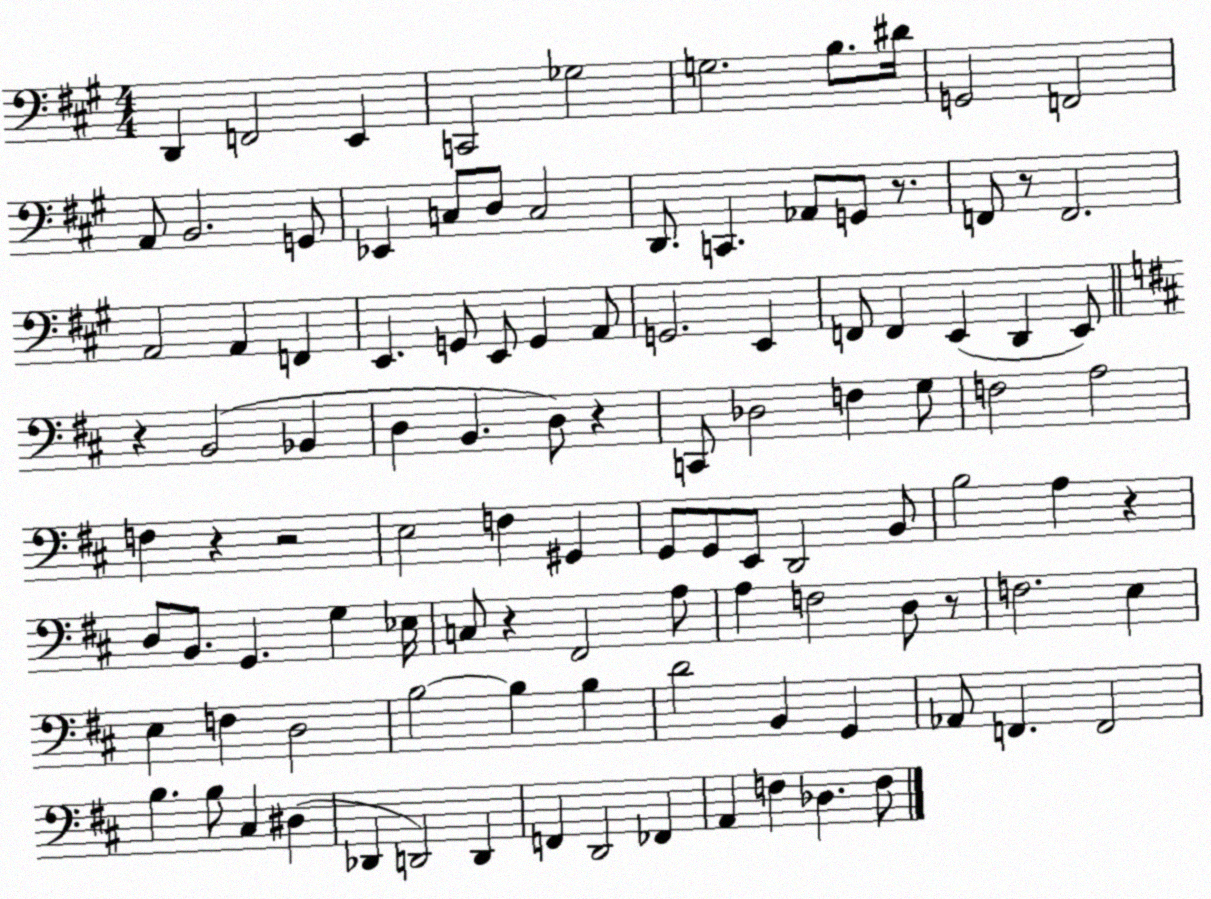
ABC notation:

X:1
T:
M:4/4
L:1/8
K:A clef=bass
D,,2 =F,,4 E,,2 | =C,,4 _G,4 | =G,6 B,3/2 ^D/2 | =G,,4 =F,,4 |
A,, B,,6 =G,, | _E,,2 =C, D, =C,4 | D,,3/2 =C,,3 _A,, =G,, z3/2 | =F,, z =F,,6 |
A,,4 A,,2 =F,,2 | E,,3 =G,, E,, =G,,2 A,, | =G,,6 E,,2 | =F,, =F,,2 (E,,2 D,,2 E,,) ||
K:D clef=bass
z2 (B,,4 _B,,2 | D,2 B,,3 D,) z2 | =C,, _D,4 =F,2 G, | =F,4 A,4 |
=F,2 z2 z4 | E,4 =F,2 ^G,,2 | G,, G,, E,, D,,4 B,, | B,4 A,2 z2 |
D, B,,3/2 G,,3 G,2 _E,/2 | =C, z2 F,,4 A, | A,2 =F,4 D, z | =F,6 E,2 |
E,2 =F,2 D,4 | B,4- B,2 B,2 | D4 B,,2 G,,2 | _A,, =F,,3 =F,,4 |
B,3 B, C,2 (^D,2 | _D,,2 =D,,4) =D,,2 | =F,,2 D,,4 _F,,2 | A,,2 =F,2 _D,3 =F, |]